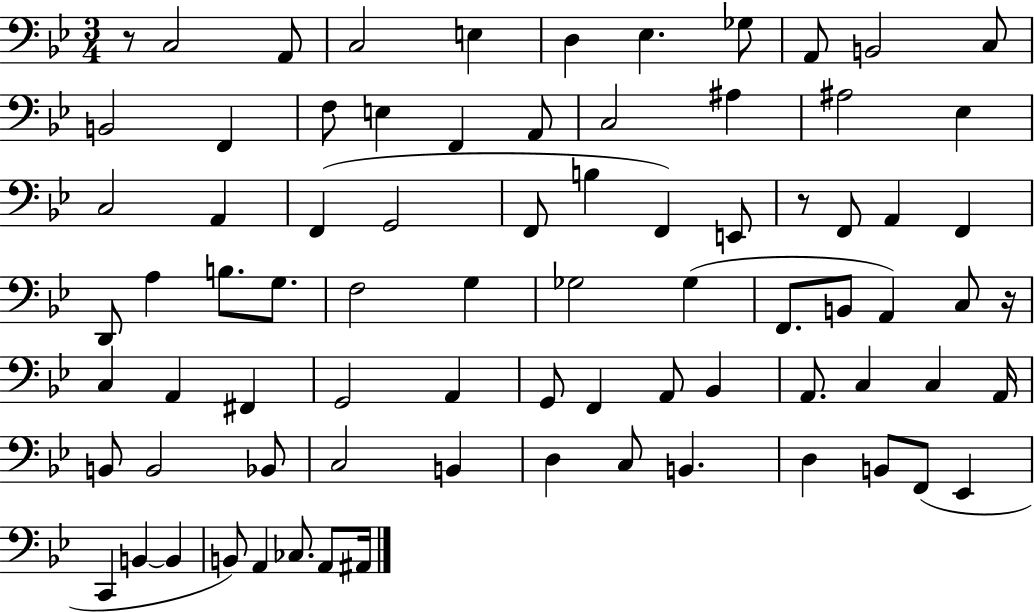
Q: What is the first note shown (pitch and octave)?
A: C3